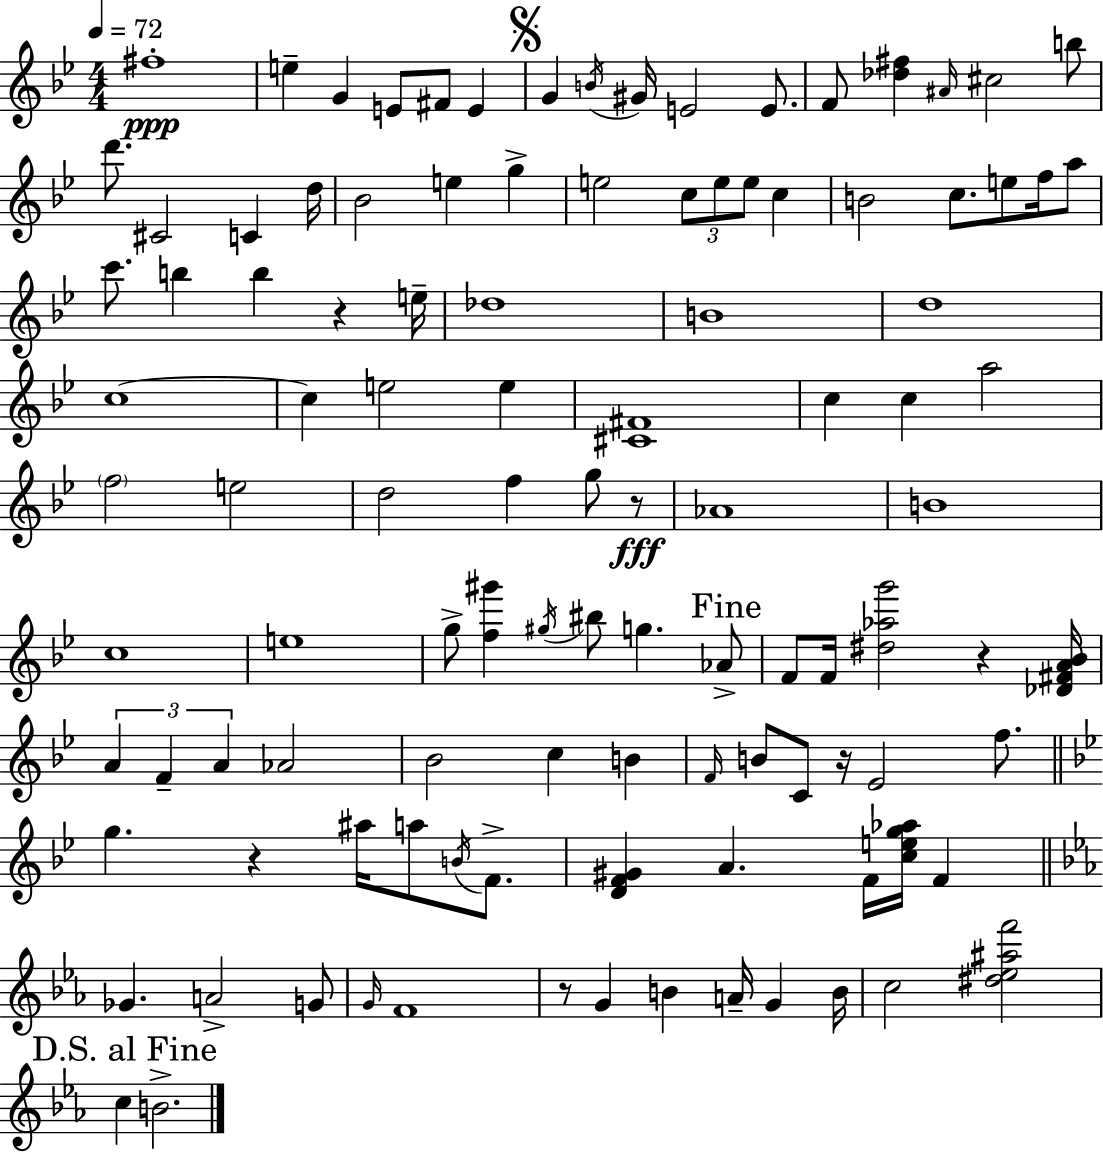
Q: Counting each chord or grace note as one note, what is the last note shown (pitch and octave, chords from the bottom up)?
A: B4